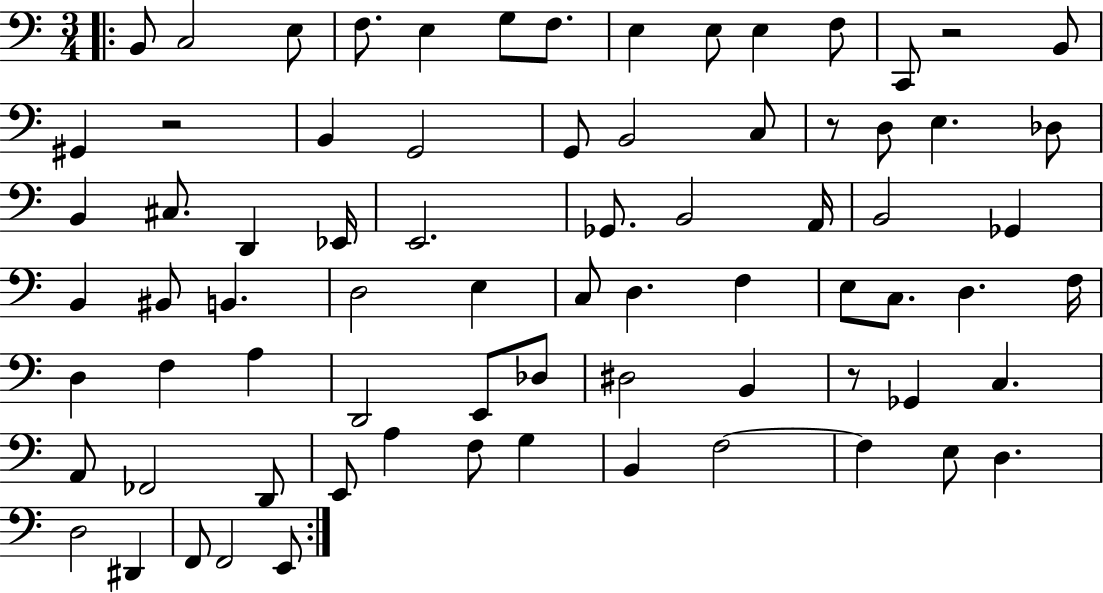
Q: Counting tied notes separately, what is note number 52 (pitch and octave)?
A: B2